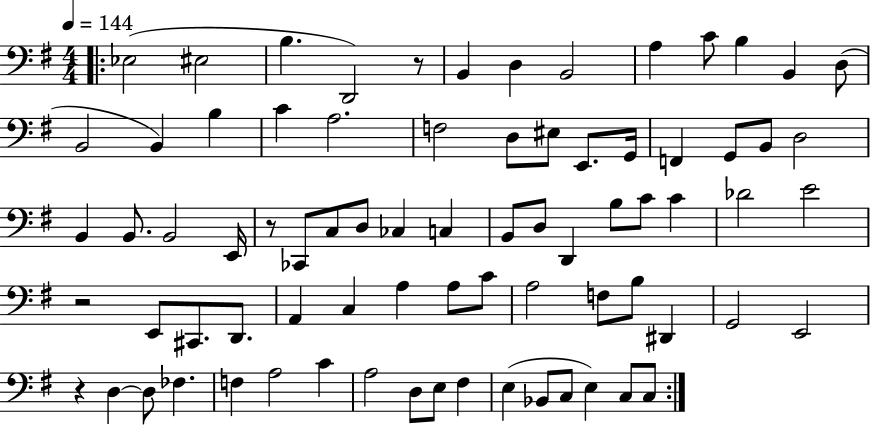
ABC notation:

X:1
T:
M:4/4
L:1/8
Q:1/4=144
K:G clef=bass
|: (_E,4 ^E,4 | B,3 D,,4) z | B,,2 D,2 B,,4 | A,2 C B,2 B,,2 (D, |
B,,4 B,,2) B,2 | C2 A,6 | =F,4 D, ^E, =E,,3/2 G,,/2 | =F,,2 G,, B,, D,4 |
B,,2 B,,3/2 B,,4 E,,/2 | z _C,, =C, D, _C,2 =C,2 | B,, D, D,,2 B, C C2 | _D4 E4 |
z4 E,, ^C,,3/2 D,,3/2 | A,,2 C,2 A,2 A, C | A,4 =F, B, ^D,,2 | G,,4 E,,4 |
z2 D,2- D, _F,3 | =F,2 A,4 C2 | A,4 D, E, F,2 | (E,2 _B,, C, E,2) C, C, :|